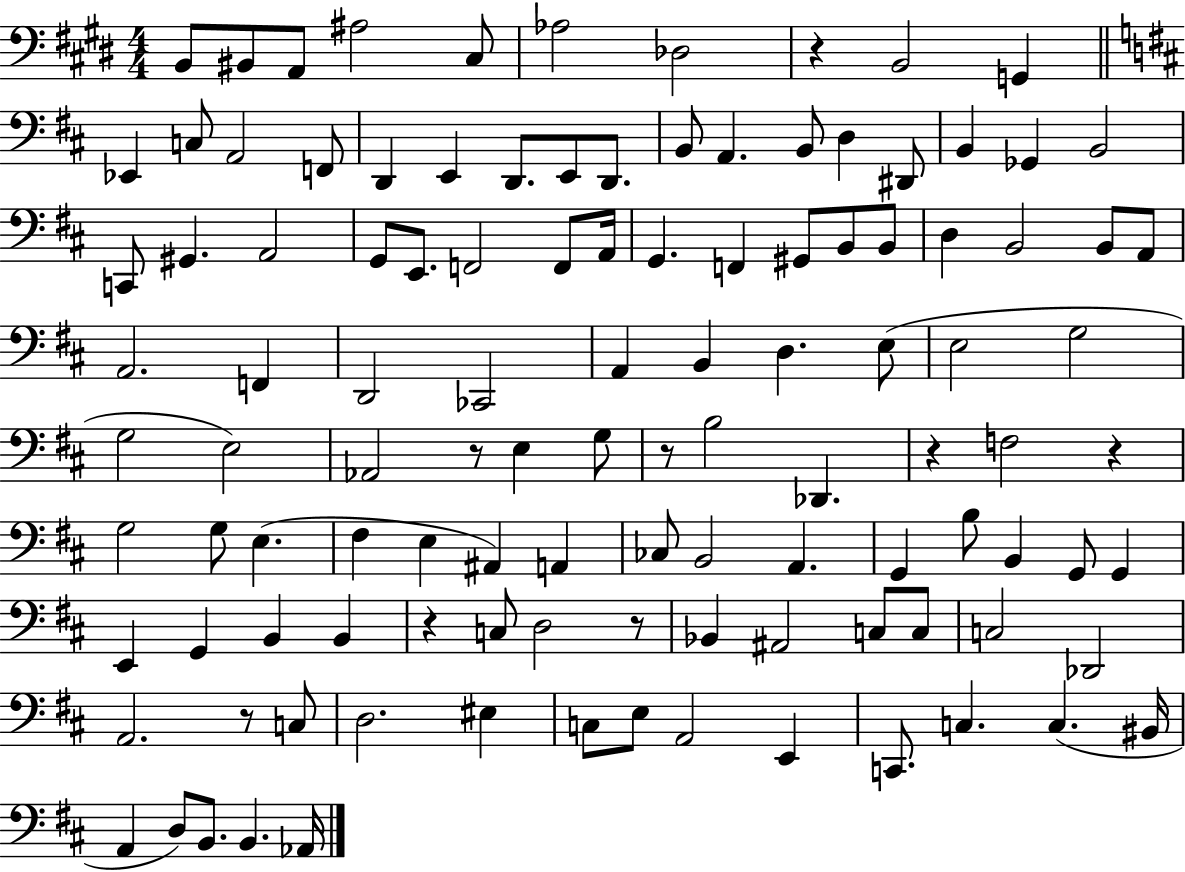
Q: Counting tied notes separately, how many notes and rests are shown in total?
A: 113